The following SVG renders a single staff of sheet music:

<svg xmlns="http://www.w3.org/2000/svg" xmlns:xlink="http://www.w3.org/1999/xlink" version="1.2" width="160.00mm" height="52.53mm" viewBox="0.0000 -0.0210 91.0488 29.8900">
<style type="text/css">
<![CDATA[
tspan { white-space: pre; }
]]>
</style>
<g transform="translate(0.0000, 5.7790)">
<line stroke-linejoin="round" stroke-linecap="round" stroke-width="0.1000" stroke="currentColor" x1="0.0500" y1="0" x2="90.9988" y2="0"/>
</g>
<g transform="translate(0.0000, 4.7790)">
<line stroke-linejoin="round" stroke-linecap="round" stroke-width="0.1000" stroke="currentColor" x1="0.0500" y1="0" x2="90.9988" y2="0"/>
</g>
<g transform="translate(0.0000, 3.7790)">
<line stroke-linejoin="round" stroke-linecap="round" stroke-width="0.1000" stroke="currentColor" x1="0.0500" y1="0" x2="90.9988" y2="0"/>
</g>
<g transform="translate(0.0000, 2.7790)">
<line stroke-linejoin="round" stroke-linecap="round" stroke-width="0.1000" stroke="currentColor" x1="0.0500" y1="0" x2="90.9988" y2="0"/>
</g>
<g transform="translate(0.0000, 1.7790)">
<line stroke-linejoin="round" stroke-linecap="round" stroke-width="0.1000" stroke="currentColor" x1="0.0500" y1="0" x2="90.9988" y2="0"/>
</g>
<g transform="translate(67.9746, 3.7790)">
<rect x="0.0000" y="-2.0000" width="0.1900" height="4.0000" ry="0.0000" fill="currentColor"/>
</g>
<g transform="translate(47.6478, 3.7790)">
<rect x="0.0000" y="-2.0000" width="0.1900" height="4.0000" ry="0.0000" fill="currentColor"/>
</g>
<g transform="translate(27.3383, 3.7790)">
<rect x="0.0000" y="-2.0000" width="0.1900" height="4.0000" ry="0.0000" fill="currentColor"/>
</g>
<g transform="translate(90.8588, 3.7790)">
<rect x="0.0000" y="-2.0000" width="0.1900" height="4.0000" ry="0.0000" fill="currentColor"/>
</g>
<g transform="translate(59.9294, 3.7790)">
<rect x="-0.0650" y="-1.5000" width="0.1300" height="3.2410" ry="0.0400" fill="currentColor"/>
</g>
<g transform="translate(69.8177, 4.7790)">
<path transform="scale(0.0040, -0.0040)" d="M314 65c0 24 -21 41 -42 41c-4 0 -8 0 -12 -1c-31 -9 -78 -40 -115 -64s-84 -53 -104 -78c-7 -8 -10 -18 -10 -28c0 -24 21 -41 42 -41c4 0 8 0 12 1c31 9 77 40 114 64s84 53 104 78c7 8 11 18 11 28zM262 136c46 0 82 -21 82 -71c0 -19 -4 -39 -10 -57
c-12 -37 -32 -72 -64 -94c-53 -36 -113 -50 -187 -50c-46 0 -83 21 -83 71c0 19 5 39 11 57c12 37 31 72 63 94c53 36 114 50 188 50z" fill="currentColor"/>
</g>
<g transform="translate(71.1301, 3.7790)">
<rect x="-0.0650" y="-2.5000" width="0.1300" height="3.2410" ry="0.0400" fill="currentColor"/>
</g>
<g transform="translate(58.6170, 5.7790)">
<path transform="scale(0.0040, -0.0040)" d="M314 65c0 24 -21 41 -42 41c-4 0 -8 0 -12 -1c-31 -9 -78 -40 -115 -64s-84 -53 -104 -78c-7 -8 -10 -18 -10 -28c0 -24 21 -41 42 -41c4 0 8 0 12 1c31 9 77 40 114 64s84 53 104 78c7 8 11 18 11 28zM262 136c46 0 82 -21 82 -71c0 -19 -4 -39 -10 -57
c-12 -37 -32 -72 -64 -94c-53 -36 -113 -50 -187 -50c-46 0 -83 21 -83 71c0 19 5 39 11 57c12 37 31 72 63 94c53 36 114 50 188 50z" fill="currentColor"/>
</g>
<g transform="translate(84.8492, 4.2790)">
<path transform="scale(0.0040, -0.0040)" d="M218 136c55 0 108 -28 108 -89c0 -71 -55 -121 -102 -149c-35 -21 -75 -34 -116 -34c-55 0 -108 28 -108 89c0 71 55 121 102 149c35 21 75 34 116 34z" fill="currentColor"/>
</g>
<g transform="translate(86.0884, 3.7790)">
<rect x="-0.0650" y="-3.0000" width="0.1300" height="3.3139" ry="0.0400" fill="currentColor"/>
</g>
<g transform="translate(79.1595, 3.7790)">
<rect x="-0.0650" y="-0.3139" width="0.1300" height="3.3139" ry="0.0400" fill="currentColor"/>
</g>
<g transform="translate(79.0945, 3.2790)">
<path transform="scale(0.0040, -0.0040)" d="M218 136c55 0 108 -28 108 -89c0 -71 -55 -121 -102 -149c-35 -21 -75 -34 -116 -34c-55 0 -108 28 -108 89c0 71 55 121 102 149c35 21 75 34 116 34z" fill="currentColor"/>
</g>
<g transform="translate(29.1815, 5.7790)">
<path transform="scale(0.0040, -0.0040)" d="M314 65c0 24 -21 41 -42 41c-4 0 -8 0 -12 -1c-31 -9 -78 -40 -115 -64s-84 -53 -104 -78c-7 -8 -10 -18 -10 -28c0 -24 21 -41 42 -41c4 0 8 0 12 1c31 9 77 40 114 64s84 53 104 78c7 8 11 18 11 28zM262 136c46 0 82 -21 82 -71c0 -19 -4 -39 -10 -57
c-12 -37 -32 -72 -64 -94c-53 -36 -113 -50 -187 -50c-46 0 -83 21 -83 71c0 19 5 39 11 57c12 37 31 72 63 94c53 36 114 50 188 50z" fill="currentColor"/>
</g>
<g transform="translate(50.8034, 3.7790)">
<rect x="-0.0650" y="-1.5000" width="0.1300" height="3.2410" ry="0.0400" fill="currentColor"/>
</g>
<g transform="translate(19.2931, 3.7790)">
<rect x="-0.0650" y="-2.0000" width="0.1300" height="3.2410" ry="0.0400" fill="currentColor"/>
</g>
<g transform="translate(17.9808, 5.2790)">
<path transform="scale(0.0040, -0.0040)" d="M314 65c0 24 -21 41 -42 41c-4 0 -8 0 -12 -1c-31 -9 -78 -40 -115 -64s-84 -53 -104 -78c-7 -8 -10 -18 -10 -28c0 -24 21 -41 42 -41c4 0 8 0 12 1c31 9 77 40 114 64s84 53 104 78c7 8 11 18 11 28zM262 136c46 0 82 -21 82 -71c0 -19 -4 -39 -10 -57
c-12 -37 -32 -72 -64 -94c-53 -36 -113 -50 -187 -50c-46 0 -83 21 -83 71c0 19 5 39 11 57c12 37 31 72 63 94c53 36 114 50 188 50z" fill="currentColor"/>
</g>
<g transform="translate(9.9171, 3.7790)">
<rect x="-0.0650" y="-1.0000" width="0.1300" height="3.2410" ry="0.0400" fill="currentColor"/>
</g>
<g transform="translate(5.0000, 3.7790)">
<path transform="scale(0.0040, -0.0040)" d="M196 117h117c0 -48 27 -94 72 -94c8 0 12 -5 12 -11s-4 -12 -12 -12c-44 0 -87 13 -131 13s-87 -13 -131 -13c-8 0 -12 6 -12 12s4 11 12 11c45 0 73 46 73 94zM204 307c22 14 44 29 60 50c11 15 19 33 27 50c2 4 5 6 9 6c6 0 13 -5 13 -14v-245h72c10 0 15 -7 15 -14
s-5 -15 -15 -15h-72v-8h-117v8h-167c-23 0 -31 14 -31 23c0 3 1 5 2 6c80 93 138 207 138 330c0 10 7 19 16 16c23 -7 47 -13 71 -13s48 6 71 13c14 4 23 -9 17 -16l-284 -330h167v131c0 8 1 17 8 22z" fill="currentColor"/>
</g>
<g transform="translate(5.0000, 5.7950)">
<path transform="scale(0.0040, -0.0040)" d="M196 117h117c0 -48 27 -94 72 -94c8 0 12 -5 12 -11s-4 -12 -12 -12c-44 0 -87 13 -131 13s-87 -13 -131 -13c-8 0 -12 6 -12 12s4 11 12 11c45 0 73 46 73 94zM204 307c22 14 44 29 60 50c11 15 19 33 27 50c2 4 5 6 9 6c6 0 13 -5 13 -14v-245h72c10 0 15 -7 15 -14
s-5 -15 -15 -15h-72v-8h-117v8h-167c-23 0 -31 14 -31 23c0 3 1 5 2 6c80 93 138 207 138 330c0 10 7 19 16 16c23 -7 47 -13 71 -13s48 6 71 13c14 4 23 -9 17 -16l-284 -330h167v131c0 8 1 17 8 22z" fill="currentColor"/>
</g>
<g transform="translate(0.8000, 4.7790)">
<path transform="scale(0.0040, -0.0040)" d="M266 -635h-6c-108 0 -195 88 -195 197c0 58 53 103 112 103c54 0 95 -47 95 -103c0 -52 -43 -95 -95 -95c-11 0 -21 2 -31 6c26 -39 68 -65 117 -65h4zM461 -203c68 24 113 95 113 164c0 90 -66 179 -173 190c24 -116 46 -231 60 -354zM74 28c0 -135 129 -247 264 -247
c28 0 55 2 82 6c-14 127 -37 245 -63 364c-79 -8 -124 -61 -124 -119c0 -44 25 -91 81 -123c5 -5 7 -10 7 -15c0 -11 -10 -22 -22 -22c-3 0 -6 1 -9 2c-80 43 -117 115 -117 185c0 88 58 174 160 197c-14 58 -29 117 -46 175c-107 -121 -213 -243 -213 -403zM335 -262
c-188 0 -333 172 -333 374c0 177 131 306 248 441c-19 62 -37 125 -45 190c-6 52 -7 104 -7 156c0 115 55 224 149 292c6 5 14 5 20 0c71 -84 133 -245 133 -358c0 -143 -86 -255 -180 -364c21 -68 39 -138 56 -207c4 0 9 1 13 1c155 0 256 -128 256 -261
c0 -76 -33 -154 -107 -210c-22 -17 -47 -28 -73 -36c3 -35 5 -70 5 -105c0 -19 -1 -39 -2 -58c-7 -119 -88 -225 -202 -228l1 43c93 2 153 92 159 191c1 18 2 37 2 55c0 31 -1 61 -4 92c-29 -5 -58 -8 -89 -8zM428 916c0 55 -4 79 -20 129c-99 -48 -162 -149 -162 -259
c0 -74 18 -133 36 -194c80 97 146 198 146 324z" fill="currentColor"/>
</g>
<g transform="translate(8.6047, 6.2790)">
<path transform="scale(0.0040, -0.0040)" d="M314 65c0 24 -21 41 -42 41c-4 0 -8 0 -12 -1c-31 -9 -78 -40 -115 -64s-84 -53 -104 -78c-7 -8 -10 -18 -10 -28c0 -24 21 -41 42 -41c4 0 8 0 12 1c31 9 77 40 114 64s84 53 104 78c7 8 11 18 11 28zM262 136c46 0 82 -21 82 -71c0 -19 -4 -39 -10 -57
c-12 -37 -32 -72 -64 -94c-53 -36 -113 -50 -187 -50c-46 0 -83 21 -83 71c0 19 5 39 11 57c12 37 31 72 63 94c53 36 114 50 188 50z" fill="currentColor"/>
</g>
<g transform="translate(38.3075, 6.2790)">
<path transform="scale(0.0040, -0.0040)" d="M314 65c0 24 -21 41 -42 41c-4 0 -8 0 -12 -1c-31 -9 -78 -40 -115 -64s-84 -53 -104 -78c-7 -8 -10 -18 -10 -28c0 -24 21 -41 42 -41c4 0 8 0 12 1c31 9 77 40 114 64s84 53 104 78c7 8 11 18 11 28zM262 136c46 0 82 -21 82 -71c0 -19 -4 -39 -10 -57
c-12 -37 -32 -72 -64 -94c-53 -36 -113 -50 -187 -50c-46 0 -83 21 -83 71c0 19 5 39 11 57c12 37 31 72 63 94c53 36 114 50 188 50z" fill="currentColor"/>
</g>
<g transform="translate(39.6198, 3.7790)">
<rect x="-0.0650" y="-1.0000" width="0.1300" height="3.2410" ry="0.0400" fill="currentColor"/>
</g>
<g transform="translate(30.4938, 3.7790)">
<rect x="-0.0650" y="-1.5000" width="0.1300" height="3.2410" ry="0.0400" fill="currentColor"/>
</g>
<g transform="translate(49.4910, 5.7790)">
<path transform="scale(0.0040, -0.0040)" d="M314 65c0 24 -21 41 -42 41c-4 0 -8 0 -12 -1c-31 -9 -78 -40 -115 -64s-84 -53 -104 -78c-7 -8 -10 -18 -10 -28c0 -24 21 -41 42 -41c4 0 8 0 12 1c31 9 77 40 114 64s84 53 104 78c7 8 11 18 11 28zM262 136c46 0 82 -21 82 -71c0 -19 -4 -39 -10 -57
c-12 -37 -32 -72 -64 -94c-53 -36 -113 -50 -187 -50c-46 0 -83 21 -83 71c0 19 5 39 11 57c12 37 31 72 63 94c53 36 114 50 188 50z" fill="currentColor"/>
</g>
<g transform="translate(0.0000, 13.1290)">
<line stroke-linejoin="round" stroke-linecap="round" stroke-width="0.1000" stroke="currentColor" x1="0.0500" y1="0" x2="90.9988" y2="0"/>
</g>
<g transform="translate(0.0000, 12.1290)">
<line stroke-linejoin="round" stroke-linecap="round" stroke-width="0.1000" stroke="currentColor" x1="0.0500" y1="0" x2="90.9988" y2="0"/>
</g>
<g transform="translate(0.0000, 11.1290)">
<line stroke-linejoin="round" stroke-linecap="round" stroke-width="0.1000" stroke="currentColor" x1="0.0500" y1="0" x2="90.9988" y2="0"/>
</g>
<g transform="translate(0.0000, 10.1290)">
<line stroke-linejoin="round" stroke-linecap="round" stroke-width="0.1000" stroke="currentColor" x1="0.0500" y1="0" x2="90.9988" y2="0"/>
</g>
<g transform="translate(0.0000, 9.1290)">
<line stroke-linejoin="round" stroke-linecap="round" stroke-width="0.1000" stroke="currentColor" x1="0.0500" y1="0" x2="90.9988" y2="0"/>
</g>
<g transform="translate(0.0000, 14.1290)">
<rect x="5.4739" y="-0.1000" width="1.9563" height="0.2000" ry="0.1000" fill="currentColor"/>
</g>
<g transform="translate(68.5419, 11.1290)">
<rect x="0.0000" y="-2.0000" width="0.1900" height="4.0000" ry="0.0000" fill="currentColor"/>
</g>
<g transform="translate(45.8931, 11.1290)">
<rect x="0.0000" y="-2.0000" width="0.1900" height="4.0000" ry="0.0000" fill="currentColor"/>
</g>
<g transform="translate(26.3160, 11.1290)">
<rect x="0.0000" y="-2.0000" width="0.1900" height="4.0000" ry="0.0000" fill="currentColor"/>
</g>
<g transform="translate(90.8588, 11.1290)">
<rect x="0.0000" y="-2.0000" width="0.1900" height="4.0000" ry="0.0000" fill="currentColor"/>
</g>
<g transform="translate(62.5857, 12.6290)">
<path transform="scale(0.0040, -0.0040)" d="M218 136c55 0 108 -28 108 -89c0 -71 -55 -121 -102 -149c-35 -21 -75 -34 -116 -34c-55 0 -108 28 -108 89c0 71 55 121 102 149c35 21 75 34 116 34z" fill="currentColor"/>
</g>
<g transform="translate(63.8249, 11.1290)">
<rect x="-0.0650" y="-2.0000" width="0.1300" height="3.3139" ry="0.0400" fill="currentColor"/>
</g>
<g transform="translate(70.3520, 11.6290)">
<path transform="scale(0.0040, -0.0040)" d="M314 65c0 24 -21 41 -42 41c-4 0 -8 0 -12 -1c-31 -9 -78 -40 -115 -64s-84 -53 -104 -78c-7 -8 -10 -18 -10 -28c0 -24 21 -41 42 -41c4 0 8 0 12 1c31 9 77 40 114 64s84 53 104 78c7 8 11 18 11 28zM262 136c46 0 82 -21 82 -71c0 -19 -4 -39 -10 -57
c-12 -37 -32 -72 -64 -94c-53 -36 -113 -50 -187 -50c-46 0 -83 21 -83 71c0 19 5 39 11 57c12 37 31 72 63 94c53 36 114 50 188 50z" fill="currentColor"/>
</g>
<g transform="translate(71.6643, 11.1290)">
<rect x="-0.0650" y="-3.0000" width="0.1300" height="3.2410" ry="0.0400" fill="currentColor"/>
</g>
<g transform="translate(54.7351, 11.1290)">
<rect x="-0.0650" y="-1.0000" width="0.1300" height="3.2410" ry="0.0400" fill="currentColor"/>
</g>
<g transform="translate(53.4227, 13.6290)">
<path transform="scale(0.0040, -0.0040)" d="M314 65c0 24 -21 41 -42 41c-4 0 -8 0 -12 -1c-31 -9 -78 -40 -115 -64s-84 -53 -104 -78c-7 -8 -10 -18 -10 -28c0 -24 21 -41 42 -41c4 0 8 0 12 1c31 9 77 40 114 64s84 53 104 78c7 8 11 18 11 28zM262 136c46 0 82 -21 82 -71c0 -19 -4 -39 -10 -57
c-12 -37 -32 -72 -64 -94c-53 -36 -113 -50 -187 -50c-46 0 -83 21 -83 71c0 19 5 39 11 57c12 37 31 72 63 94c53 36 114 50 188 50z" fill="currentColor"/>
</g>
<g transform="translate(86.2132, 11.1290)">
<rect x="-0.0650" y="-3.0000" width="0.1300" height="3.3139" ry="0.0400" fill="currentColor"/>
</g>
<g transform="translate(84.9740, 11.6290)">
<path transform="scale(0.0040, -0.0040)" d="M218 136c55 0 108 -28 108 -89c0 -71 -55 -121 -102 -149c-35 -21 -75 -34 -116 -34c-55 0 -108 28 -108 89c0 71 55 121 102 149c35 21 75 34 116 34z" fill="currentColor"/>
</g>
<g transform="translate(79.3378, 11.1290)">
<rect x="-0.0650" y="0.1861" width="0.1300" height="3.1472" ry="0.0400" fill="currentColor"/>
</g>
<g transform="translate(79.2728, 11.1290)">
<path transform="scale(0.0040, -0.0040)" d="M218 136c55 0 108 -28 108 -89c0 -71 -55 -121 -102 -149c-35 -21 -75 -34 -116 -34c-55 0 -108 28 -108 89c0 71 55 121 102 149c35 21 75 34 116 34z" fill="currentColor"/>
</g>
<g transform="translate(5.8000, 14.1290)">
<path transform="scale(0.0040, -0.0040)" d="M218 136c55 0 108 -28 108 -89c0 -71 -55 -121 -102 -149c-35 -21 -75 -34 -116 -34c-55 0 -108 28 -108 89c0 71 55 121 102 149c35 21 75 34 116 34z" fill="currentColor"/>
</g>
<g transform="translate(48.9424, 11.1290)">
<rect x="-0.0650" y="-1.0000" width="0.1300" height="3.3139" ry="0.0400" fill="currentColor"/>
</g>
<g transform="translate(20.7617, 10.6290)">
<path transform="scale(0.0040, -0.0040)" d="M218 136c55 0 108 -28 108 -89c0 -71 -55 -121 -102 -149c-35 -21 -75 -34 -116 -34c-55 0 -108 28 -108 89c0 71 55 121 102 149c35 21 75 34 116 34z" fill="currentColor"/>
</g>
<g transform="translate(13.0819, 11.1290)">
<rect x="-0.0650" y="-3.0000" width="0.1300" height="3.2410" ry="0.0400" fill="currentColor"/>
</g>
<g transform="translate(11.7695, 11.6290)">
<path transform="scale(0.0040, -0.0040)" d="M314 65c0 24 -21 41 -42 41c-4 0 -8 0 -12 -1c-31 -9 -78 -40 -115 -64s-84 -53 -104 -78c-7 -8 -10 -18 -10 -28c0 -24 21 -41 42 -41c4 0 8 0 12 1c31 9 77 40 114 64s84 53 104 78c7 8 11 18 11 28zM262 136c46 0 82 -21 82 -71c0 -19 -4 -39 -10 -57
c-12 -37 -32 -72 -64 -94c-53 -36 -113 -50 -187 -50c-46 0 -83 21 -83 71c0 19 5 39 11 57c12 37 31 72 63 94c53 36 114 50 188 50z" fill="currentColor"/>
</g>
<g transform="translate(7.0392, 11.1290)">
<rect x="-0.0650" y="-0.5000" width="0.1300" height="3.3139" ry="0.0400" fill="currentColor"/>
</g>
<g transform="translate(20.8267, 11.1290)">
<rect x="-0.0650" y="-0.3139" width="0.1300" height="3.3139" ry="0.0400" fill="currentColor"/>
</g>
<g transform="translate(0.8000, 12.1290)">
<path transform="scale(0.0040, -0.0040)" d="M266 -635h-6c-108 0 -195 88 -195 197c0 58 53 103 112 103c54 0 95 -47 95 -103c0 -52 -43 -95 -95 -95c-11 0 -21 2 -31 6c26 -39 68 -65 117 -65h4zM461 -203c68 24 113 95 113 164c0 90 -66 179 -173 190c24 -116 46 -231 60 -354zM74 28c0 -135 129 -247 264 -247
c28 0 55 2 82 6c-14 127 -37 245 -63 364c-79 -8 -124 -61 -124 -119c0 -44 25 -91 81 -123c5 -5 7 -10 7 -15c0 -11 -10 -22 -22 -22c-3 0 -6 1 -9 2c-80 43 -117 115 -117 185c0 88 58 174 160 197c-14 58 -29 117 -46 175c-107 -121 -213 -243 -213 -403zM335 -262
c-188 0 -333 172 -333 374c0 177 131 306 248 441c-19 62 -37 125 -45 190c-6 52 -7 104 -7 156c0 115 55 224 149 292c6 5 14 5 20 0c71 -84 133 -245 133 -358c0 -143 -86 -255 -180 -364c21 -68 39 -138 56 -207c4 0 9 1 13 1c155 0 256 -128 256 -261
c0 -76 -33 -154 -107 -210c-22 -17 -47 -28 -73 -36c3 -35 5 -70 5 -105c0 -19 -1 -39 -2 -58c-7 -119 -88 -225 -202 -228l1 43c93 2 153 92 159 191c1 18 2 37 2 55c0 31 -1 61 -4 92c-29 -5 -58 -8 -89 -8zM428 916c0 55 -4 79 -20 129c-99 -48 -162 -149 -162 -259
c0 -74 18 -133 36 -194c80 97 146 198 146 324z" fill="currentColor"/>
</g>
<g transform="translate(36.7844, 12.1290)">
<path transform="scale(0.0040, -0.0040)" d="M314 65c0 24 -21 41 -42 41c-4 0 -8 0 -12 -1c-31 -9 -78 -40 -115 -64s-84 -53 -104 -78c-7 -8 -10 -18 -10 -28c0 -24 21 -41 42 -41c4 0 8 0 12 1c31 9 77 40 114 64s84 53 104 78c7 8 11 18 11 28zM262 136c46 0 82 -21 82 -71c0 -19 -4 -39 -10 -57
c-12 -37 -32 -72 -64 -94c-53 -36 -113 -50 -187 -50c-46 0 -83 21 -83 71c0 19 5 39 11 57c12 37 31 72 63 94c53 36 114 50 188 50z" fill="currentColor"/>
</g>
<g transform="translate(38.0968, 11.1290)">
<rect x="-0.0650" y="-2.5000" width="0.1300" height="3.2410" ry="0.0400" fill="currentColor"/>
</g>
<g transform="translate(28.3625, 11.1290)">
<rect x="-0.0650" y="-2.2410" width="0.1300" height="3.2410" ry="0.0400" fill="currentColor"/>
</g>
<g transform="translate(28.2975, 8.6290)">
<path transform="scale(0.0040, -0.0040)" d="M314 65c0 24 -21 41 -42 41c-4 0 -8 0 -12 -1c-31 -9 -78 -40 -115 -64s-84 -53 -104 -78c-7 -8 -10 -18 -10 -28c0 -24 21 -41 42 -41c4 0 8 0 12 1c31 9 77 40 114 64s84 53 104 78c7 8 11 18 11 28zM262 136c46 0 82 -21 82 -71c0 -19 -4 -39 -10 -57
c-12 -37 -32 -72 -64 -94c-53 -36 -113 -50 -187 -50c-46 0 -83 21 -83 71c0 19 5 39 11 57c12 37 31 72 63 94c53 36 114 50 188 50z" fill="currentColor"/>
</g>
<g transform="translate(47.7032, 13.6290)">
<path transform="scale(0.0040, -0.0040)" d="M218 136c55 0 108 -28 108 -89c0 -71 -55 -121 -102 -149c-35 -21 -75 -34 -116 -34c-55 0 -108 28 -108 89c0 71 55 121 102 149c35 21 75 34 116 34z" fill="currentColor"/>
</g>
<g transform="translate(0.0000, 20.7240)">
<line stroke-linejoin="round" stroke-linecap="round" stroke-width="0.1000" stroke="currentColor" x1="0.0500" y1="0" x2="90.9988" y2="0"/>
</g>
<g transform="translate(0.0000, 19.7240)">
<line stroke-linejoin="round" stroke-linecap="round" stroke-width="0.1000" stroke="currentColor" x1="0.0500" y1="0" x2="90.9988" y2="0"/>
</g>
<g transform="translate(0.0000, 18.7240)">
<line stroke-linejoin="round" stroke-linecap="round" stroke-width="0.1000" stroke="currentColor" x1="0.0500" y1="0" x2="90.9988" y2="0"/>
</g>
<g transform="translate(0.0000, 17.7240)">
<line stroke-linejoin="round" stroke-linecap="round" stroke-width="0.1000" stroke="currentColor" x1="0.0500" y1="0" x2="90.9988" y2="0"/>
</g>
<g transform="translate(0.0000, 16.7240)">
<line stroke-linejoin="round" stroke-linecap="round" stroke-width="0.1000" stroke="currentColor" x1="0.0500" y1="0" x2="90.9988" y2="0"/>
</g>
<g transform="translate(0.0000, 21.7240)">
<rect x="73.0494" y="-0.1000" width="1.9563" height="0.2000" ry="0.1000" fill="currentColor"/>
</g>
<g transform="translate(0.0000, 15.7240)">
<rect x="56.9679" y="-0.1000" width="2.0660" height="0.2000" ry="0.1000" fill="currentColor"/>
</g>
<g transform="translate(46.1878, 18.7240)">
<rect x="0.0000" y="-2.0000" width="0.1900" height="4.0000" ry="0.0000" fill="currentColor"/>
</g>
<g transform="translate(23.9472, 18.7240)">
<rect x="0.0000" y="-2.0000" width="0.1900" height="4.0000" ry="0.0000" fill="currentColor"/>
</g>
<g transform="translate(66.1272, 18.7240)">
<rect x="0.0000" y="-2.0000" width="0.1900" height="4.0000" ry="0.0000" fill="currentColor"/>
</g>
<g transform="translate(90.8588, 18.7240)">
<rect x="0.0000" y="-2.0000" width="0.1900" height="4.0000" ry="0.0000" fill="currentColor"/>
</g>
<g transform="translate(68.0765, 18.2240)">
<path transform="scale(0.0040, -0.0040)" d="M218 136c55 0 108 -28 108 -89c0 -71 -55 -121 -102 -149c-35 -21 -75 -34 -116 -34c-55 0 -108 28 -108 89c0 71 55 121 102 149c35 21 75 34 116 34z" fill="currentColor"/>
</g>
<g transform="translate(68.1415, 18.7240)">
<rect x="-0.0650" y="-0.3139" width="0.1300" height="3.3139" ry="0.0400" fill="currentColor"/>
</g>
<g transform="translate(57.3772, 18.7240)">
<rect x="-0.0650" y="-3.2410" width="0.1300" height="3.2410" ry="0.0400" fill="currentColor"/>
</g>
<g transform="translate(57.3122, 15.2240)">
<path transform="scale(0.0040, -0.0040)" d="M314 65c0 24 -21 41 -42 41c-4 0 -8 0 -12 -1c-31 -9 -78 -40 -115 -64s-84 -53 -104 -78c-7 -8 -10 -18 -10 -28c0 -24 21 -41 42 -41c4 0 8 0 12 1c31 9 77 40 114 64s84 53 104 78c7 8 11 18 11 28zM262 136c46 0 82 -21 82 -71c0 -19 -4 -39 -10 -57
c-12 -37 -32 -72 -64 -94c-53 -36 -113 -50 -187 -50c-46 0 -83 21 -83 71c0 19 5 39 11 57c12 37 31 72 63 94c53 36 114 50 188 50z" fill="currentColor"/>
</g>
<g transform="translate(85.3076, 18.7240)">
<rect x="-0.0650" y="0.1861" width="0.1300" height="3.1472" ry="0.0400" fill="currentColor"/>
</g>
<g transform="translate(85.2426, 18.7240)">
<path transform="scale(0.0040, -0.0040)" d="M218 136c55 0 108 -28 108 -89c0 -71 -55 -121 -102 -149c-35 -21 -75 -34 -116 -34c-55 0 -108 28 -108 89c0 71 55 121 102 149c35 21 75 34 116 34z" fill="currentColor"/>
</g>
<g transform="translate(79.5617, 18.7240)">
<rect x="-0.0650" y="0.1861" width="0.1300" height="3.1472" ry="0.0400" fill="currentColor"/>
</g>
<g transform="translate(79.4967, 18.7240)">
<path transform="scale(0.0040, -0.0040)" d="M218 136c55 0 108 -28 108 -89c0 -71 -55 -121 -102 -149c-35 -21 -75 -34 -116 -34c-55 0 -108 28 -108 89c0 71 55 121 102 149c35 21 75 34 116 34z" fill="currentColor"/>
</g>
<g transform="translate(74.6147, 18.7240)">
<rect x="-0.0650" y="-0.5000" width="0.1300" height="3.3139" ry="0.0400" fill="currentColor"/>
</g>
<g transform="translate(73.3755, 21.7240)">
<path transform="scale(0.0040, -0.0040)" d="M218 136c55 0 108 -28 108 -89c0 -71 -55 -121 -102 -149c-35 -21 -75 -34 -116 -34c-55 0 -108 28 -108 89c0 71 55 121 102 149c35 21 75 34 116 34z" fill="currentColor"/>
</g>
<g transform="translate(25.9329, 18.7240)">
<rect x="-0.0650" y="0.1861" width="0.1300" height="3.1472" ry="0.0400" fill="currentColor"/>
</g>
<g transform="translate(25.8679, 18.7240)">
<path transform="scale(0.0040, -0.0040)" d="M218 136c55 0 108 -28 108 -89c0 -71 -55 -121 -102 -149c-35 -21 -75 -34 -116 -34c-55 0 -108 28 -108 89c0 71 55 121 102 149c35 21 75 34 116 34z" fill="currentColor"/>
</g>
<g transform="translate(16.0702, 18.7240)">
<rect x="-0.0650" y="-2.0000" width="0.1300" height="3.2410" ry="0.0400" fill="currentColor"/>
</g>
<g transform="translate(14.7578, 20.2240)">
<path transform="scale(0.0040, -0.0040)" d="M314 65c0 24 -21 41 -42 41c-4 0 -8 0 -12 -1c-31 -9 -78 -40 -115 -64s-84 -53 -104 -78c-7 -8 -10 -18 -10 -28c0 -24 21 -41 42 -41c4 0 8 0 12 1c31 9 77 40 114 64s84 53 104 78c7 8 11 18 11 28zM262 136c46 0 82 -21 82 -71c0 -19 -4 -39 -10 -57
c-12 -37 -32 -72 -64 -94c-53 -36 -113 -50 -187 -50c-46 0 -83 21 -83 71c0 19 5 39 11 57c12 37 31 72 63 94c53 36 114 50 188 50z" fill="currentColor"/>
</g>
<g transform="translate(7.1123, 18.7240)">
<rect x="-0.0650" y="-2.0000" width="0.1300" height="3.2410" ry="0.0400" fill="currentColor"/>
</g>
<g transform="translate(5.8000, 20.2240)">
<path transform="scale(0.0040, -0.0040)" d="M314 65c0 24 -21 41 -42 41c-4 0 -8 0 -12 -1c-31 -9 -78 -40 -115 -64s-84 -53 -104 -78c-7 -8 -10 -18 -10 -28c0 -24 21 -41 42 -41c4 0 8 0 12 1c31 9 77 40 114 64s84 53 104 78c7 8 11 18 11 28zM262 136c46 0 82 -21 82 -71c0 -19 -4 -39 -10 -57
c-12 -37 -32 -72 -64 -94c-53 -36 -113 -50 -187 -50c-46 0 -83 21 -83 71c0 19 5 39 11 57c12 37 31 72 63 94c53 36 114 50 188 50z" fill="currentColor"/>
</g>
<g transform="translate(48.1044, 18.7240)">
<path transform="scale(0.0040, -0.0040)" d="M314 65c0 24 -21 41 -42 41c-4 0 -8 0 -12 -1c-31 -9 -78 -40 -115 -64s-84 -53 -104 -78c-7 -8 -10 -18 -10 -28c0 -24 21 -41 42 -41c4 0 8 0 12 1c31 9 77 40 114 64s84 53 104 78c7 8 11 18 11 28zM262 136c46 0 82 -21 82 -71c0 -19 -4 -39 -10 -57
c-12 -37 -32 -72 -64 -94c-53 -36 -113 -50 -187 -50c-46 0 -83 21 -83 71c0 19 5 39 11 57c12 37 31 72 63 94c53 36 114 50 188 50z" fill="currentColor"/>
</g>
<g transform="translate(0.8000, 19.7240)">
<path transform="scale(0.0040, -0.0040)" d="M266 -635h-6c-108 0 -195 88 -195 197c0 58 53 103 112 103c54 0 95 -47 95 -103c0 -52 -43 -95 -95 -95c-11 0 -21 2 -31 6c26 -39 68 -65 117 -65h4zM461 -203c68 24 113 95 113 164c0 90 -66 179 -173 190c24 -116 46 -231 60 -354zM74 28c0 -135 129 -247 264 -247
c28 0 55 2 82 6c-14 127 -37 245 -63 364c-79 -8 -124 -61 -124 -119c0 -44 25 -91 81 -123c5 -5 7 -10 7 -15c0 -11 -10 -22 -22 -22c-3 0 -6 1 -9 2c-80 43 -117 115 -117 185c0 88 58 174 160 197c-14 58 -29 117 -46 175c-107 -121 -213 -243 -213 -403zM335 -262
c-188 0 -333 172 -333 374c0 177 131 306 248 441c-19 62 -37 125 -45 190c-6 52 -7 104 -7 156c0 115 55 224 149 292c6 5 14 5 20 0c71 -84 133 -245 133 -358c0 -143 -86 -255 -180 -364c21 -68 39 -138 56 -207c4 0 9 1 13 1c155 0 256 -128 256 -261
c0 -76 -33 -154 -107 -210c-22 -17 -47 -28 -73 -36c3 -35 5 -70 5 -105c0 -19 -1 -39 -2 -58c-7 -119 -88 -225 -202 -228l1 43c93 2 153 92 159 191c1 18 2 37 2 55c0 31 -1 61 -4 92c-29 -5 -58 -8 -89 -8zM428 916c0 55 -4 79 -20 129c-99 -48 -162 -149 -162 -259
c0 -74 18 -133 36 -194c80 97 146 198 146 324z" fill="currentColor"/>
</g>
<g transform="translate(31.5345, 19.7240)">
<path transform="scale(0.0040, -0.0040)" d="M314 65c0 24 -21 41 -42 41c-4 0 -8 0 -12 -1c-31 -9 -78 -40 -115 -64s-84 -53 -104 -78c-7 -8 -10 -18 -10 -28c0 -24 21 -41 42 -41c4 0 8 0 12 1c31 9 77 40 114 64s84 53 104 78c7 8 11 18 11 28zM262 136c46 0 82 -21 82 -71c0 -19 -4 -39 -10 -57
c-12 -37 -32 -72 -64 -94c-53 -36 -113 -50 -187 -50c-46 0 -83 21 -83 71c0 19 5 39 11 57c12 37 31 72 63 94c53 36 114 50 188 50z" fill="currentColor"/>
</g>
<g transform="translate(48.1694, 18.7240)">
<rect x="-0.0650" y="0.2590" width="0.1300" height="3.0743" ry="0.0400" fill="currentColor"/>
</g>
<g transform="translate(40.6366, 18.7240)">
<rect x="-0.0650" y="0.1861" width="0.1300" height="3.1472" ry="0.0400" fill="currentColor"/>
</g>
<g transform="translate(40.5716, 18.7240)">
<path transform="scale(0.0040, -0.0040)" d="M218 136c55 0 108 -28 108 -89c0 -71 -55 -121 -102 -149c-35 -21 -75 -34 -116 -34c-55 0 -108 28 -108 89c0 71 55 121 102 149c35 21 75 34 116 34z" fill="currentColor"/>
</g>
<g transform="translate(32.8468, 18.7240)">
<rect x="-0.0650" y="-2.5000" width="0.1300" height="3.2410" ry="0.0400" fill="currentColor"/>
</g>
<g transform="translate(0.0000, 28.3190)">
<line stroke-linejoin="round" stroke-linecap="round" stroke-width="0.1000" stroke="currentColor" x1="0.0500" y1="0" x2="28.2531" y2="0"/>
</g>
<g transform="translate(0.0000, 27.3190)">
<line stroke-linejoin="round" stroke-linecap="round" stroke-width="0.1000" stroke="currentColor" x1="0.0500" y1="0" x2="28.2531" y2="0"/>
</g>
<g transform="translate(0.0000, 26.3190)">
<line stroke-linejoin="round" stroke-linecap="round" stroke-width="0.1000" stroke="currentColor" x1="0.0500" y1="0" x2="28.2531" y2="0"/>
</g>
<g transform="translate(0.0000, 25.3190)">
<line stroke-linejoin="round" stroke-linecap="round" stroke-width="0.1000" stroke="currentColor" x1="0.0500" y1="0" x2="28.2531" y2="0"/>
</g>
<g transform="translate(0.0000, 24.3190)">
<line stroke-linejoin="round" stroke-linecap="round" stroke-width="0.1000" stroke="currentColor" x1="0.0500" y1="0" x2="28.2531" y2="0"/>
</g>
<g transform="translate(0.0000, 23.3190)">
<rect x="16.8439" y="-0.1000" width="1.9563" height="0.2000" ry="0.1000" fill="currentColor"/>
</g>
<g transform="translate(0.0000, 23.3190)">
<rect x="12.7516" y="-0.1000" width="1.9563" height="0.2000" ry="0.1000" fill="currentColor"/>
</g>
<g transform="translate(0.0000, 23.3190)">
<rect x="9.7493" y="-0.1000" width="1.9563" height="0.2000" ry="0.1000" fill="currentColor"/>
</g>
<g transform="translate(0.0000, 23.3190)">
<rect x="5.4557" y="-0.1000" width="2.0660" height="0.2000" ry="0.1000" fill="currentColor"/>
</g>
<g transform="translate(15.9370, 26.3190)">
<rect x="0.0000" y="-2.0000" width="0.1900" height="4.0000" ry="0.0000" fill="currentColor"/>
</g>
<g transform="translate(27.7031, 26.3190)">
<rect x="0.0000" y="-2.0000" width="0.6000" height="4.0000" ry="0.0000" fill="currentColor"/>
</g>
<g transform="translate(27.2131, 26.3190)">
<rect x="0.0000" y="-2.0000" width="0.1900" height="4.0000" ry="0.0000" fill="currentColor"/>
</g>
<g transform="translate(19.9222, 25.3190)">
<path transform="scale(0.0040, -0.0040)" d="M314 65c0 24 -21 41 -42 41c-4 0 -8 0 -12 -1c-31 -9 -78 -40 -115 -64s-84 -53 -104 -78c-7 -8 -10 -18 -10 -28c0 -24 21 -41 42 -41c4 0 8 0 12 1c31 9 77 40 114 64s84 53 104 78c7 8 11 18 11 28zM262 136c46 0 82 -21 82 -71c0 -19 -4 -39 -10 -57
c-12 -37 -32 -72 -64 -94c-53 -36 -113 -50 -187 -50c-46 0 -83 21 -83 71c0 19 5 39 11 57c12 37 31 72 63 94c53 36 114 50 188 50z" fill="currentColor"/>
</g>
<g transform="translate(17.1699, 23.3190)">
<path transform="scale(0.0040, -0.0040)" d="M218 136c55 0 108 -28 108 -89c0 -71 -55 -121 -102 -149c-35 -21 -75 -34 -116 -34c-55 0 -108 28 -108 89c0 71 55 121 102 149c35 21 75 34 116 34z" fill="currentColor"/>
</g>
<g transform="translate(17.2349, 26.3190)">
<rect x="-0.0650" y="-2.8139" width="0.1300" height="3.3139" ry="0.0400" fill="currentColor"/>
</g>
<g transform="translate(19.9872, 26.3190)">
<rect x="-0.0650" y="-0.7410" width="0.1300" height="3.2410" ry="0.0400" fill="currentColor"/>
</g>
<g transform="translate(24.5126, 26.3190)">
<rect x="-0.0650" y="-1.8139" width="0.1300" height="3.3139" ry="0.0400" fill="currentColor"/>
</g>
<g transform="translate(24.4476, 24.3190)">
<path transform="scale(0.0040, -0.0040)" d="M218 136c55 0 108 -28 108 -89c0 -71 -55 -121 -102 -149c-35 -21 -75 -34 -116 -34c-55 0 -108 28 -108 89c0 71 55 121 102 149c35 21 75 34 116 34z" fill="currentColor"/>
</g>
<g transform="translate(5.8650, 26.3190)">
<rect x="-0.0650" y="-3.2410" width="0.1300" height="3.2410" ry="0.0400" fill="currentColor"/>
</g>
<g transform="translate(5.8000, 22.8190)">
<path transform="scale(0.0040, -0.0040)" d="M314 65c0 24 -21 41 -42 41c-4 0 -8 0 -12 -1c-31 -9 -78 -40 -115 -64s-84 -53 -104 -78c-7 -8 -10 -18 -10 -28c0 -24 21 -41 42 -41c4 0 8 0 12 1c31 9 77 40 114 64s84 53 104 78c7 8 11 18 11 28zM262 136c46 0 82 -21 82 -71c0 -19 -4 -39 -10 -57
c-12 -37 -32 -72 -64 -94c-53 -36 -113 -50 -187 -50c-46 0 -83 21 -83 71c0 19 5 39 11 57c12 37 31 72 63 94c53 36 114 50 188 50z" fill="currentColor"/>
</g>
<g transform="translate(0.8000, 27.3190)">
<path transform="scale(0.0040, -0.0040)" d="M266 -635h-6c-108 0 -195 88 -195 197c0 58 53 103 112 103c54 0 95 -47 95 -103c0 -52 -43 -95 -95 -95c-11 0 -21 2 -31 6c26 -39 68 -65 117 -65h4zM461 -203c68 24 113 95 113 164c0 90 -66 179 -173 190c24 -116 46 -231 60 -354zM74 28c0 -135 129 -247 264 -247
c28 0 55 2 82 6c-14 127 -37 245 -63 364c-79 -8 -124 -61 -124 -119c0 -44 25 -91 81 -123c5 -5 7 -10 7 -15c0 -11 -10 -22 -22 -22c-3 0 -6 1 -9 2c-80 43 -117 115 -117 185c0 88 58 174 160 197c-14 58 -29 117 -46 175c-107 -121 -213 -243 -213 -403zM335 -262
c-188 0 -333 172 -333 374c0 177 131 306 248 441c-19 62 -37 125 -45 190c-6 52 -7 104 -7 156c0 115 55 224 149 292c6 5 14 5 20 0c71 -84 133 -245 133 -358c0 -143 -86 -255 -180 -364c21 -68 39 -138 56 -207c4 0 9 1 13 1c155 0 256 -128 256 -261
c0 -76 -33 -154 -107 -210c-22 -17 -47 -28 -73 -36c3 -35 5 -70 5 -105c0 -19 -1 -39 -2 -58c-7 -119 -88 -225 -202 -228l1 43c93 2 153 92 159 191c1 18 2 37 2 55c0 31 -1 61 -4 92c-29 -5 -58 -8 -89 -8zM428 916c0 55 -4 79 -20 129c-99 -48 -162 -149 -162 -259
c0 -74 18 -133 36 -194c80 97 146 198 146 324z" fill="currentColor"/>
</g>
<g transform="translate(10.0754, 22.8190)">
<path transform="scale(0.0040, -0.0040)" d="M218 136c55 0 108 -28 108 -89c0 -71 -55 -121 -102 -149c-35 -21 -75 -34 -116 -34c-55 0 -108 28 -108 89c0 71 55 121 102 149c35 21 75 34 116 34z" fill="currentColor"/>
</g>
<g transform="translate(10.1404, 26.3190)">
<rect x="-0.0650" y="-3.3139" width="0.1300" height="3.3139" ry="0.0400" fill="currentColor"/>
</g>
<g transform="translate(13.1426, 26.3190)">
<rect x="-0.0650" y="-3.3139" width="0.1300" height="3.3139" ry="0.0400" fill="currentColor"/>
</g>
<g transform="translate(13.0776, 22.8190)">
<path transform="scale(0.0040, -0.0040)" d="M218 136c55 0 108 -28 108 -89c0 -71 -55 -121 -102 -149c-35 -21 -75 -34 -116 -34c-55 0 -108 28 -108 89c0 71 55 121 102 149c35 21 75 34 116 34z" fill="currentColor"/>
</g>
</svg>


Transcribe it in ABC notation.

X:1
T:
M:4/4
L:1/8
K:C
D4 F4 | E4 D4 | E4 E4 | G4 c2 A2 |
C2 A4 c2 | g4 G4 | D2 D4 F2 | A4 B2 A2 |
F4 F4 | B2 G4 B2 | B4 b4 | c2 C2 B2 B2 |
b4 b2 b2 | a2 d4 f2 |]